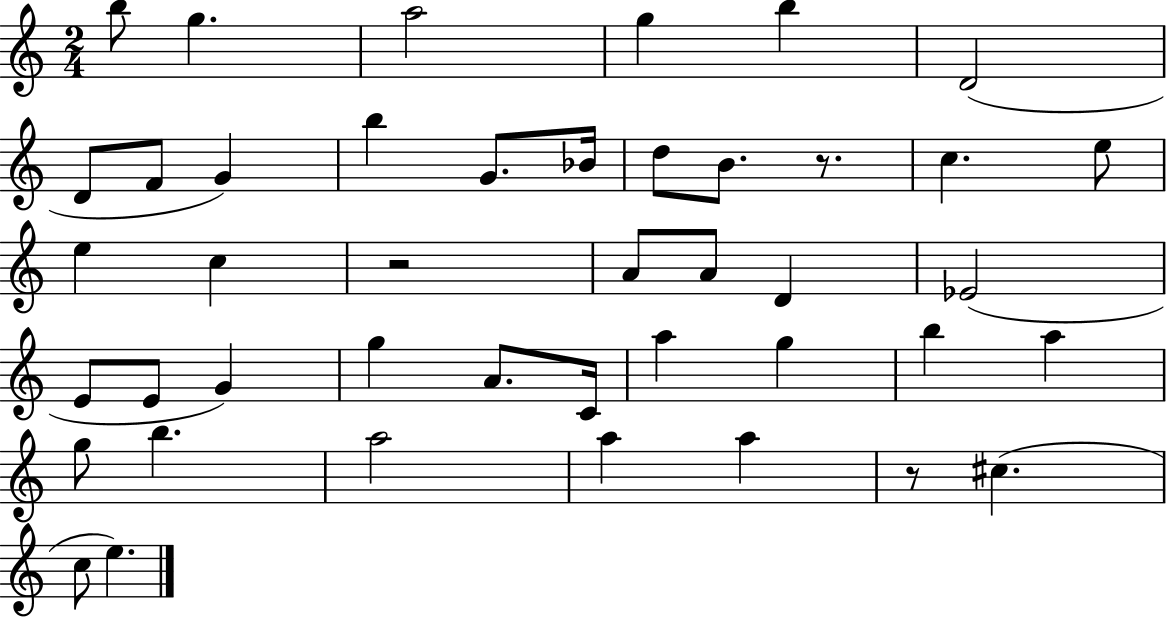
{
  \clef treble
  \numericTimeSignature
  \time 2/4
  \key c \major
  b''8 g''4. | a''2 | g''4 b''4 | d'2( | \break d'8 f'8 g'4) | b''4 g'8. bes'16 | d''8 b'8. r8. | c''4. e''8 | \break e''4 c''4 | r2 | a'8 a'8 d'4 | ees'2( | \break e'8 e'8 g'4) | g''4 a'8. c'16 | a''4 g''4 | b''4 a''4 | \break g''8 b''4. | a''2 | a''4 a''4 | r8 cis''4.( | \break c''8 e''4.) | \bar "|."
}